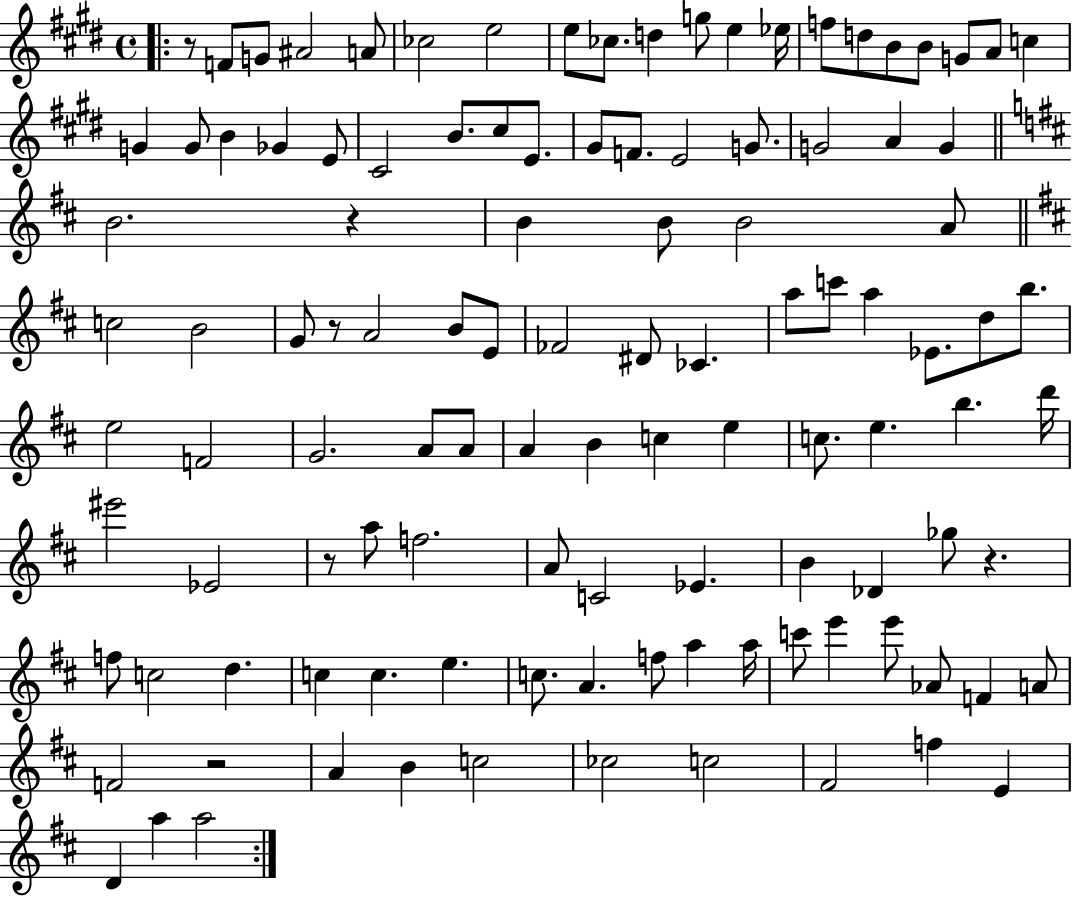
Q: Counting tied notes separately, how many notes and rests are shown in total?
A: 113